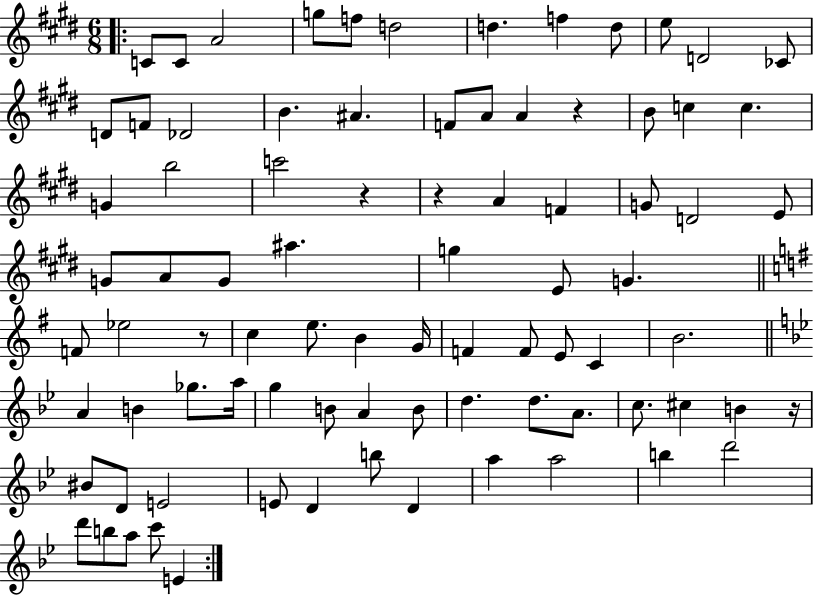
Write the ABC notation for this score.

X:1
T:
M:6/8
L:1/8
K:E
|: =C =C A4 | =g =f =d4 | =d3 =f2 =d | e =D4 _C |
=D =F _D4 | B3 ^A3 | =F A A2 z2 | B =c2 =c3 |
=G2 b4 | =c'4 z2 | z2 A2 =F2 | =G =D4 E |
=G A =G ^a3 | =g2 E =G3 ||
K:Em
=F _e4 z | c2 e3/2 B2 G/2 | =F2 =F E C2 | B6 ||
K:Gm
A2 =B2 _g3/2 a/2 | g2 =B A2 =B | d3 d3/2 A3/2 | c3/2 ^c2 =B2 z/2 |
^B D =E4 | =E D2 =b D2 | a2 a4 | =b2 d'4 |
d' =b a c' =E2 :|